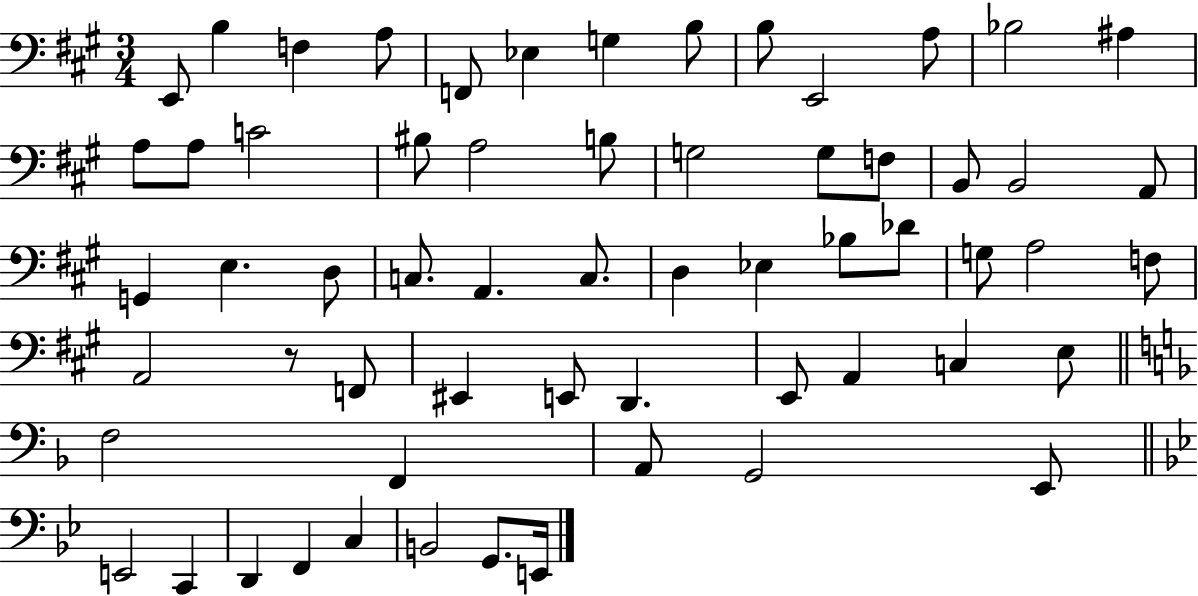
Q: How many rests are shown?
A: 1